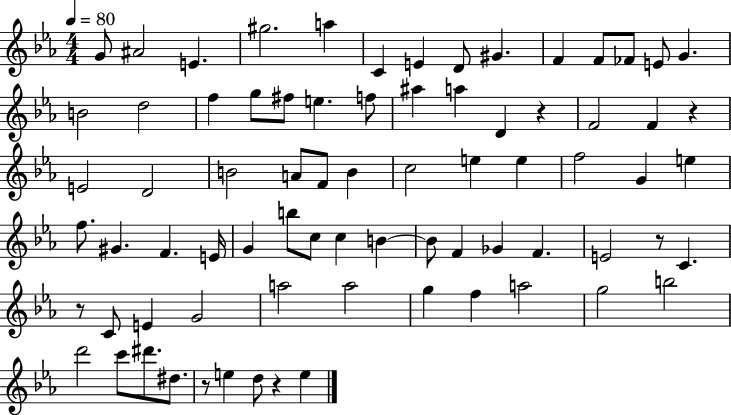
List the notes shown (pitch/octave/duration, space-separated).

G4/e A#4/h E4/q. G#5/h. A5/q C4/q E4/q D4/e G#4/q. F4/q F4/e Fb4/e E4/e G4/q. B4/h D5/h F5/q G5/e F#5/e E5/q. F5/e A#5/q A5/q D4/q R/q F4/h F4/q R/q E4/h D4/h B4/h A4/e F4/e B4/q C5/h E5/q E5/q F5/h G4/q E5/q F5/e. G#4/q. F4/q. E4/s G4/q B5/e C5/e C5/q B4/q B4/e F4/q Gb4/q F4/q. E4/h R/e C4/q. R/e C4/e E4/q G4/h A5/h A5/h G5/q F5/q A5/h G5/h B5/h D6/h C6/e D#6/e. D#5/e. R/e E5/q D5/e R/q E5/q